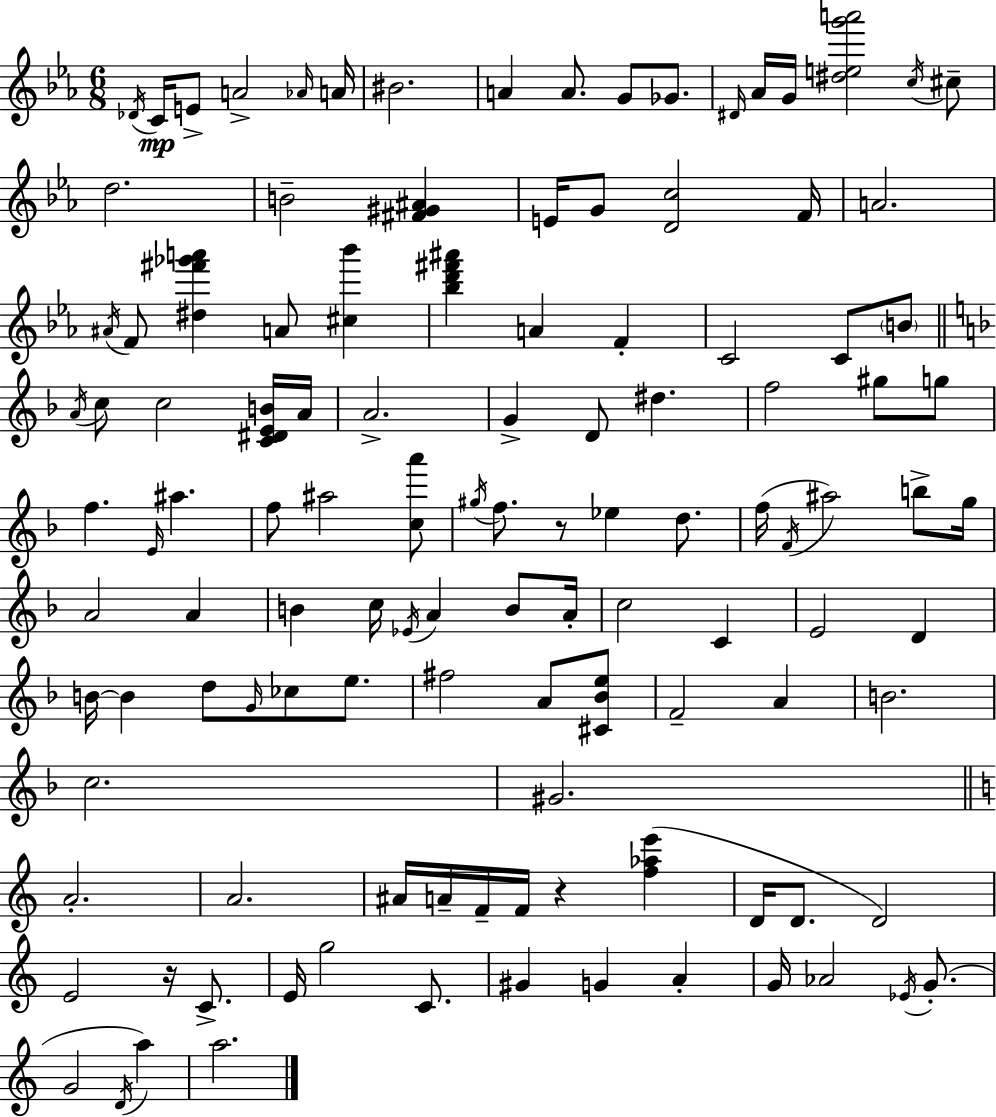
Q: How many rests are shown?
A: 3